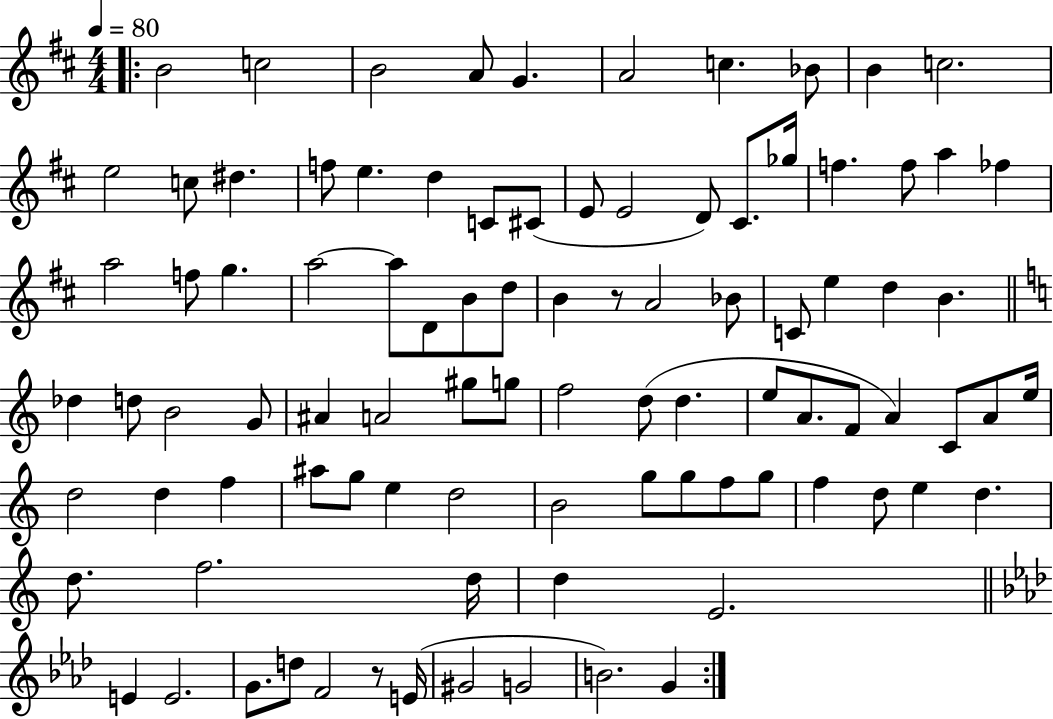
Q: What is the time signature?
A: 4/4